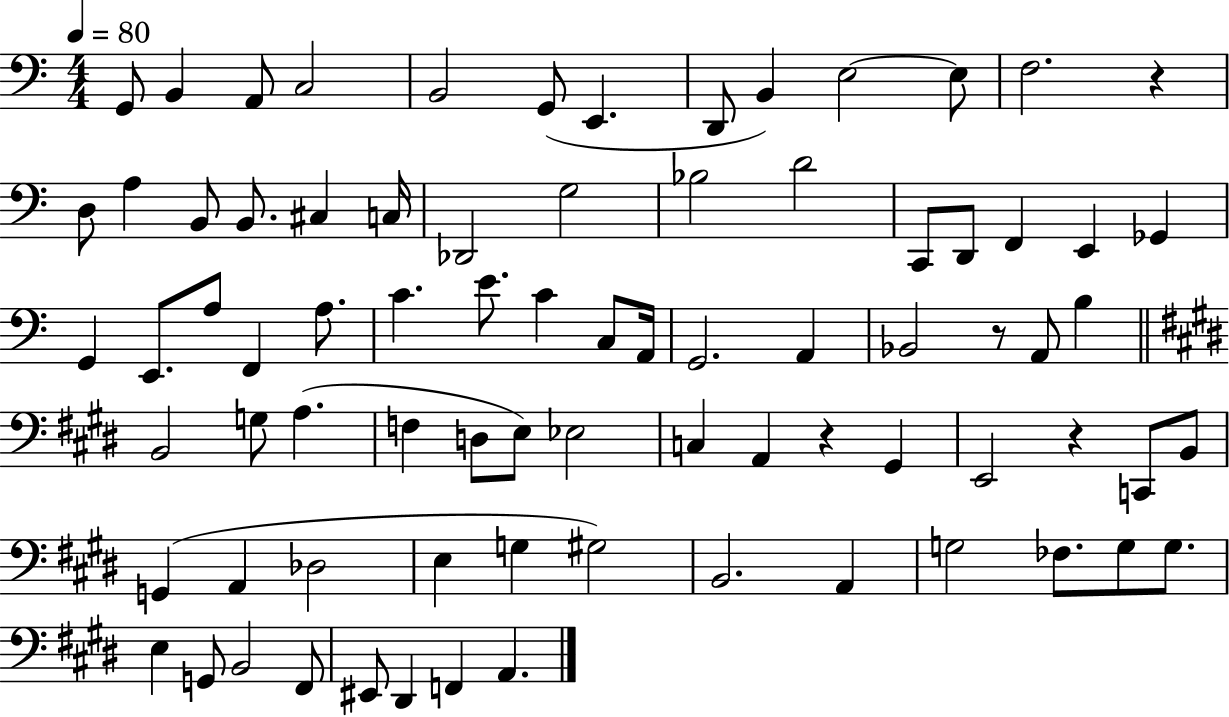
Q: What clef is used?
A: bass